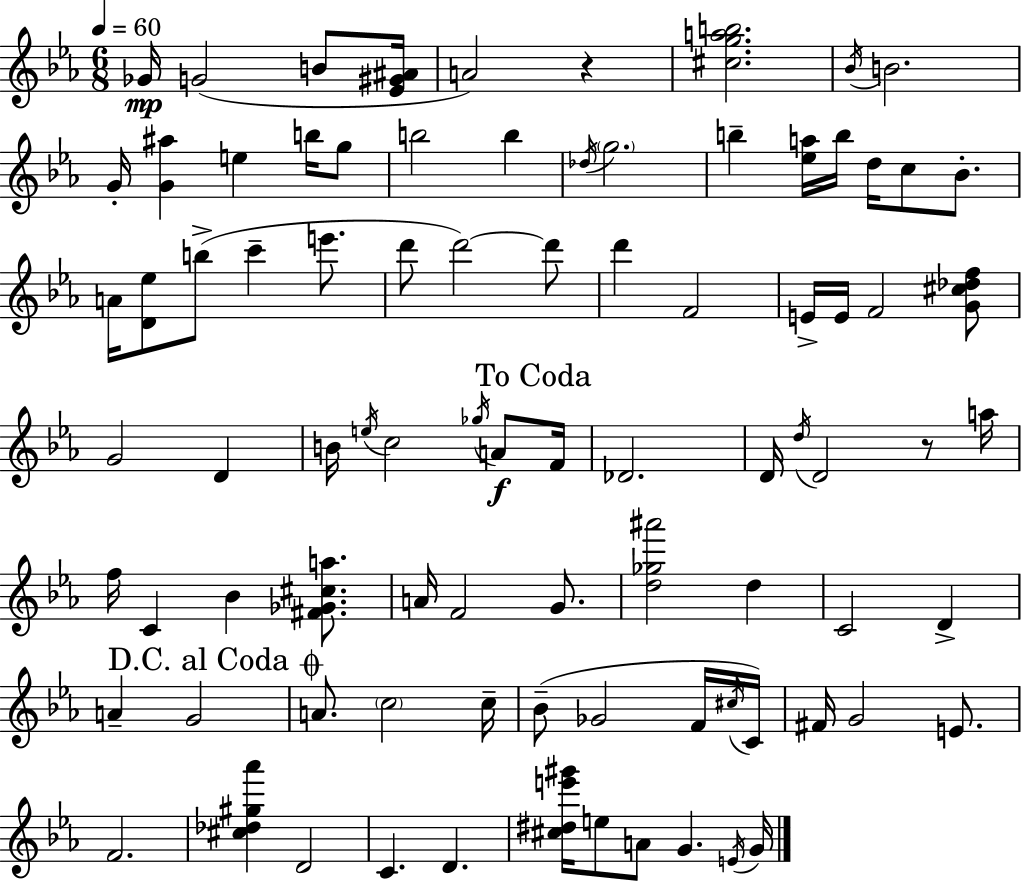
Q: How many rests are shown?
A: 2